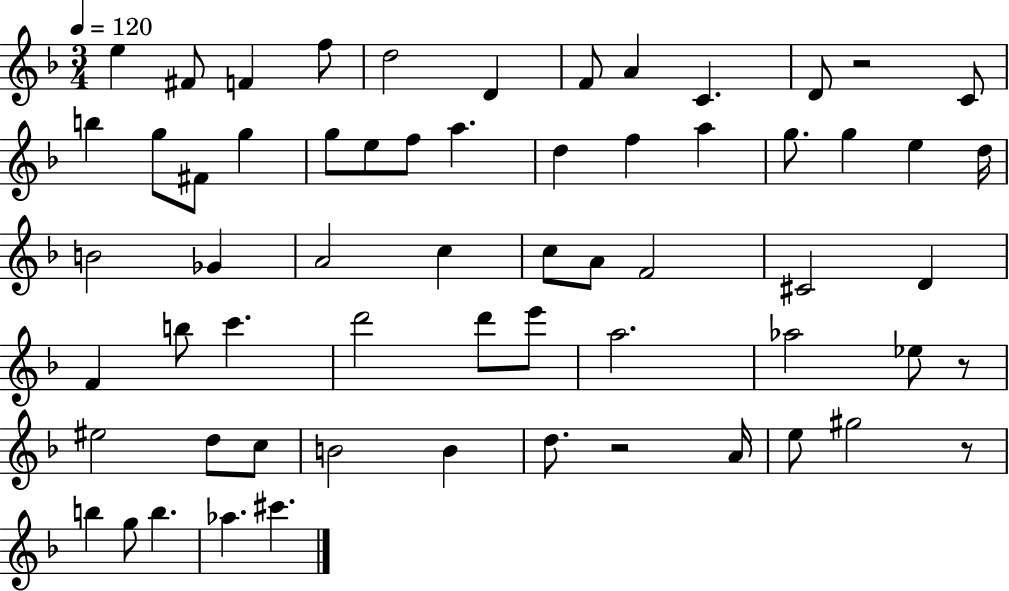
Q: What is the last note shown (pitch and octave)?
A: C#6